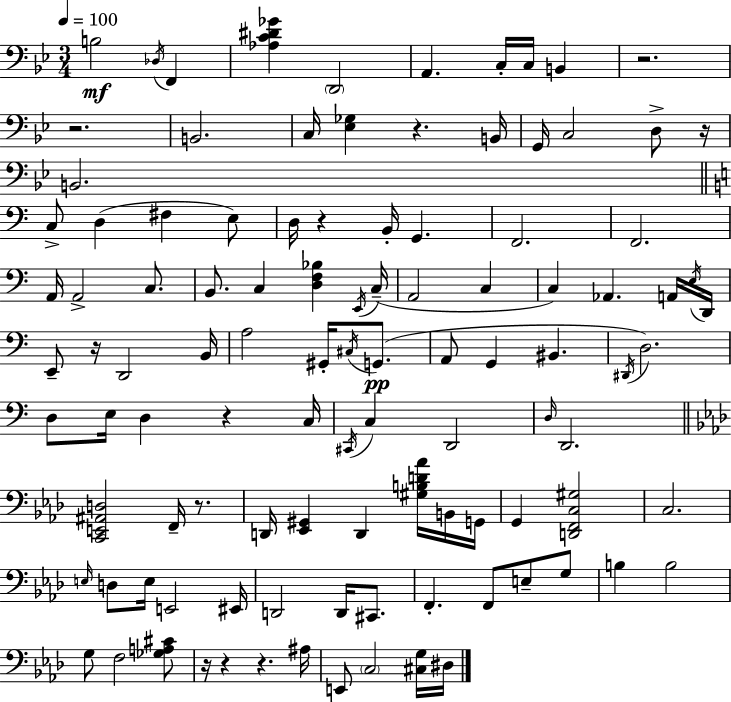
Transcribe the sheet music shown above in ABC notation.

X:1
T:
M:3/4
L:1/8
Q:1/4=100
K:Bb clef=bass
!mf!=B,4 {/_D,/2} F,,2 | [_A,C^D_G]2 =D,,4 | A,,3 .C,/2 C,/2 =B,,2 | z6 |
z6 | =B,,6 | C,/2 [E,_G,]2 z3 =B,,/2 | G,,/2 C,4 !accent!D, z/2 |
=B,,6 ||
K:C clef=bass
!accent!C, (D,2 ^F,2 E,) | D,/2 z2 .B,,/2 G,,3 | F,,6 | F,,6 |
A,,/2 !accent!A,,4 C,3/2 | B,,3/2 C,2 [D,F,_B,]2 {/E,,/2} (!tenuto!C,/2 | A,,4 C,2 | C,2) _A,,3 =A,,/2 {/E,/2} D,,/2 |
!tenuto!E,, z/2 D,,4 B,,/2 | A,4 .^G,,/2 {/^C,/2} (!pp!=G,,3/2 | A,, G,,2 ^B,,3 | {/^D,,/2} =D,6) |
D, E,/2 D,2 z2 C,/2 | {/^C,,/2} =C,2 D,,4 | {D,/2} D,,6 ||
K:Ab clef=bass
[C,,=E,,^A,,=D,]4 !tenuto!F,,/2 z3/2 | =D,,/2 [E,,^G,,]2 =D,,2 [^G,=B,=DA]/2 =B,,/2 =G,,/2 | G,,2 [=D,,F,,C,^G,]4 | C,6 |
{=E,/2} =D, =E,/2 =E,,4 ^E,,/2 | =D,,4 =D,,/2 ^C,,3/2 | .F,,3 F,, !tenuto!=E, G, | =B,2 =B,4 |
G, F,4 [_G,=A,^C] | z/2 z2 z3 ^A,/2 | =E,, C,4 [^C,G,]/2 ^D,/2 |]